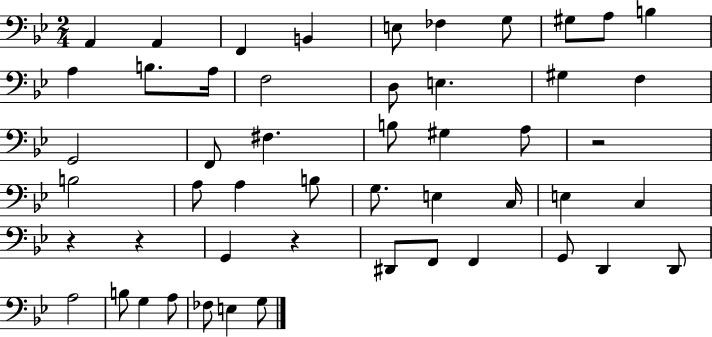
A2/q A2/q F2/q B2/q E3/e Fb3/q G3/e G#3/e A3/e B3/q A3/q B3/e. A3/s F3/h D3/e E3/q. G#3/q F3/q G2/h F2/e F#3/q. B3/e G#3/q A3/e R/h B3/h A3/e A3/q B3/e G3/e. E3/q C3/s E3/q C3/q R/q R/q G2/q R/q D#2/e F2/e F2/q G2/e D2/q D2/e A3/h B3/e G3/q A3/e Fb3/e E3/q G3/e